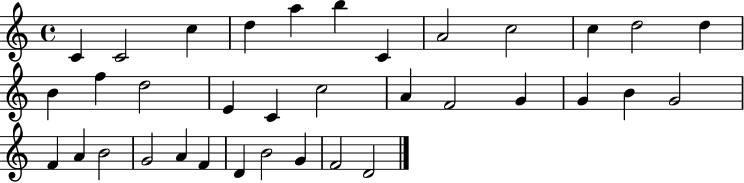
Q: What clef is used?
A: treble